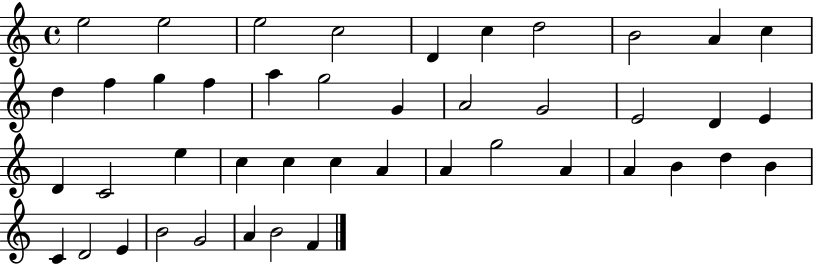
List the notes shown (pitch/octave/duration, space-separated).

E5/h E5/h E5/h C5/h D4/q C5/q D5/h B4/h A4/q C5/q D5/q F5/q G5/q F5/q A5/q G5/h G4/q A4/h G4/h E4/h D4/q E4/q D4/q C4/h E5/q C5/q C5/q C5/q A4/q A4/q G5/h A4/q A4/q B4/q D5/q B4/q C4/q D4/h E4/q B4/h G4/h A4/q B4/h F4/q